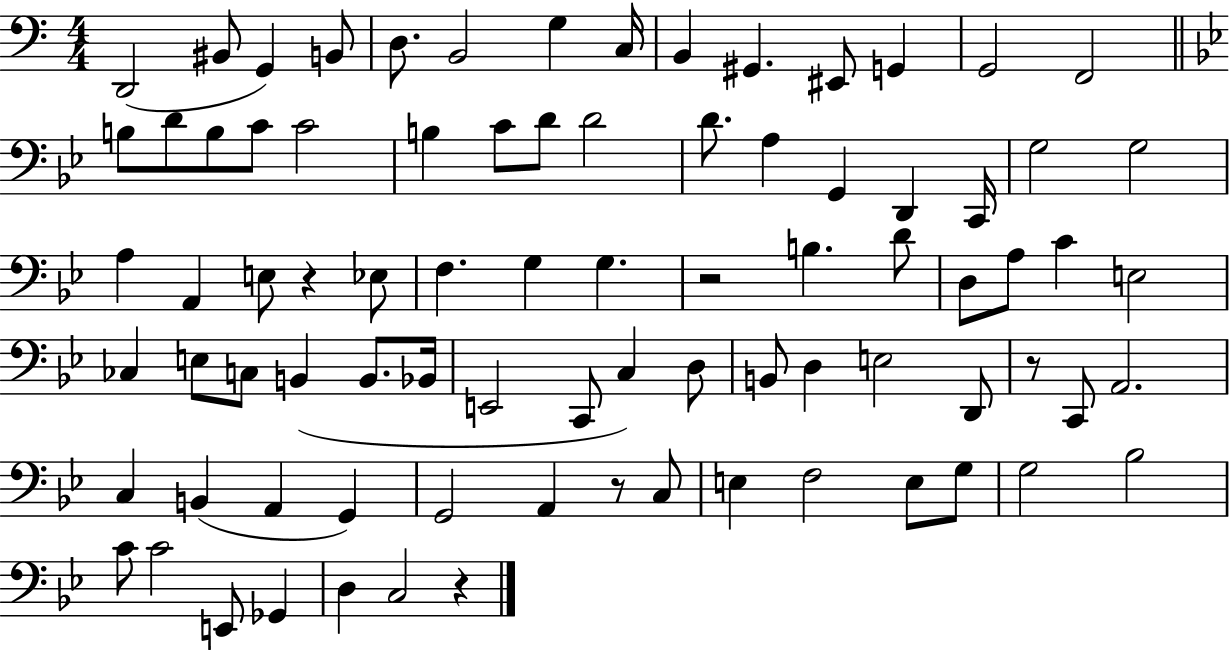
X:1
T:
M:4/4
L:1/8
K:C clef=bass
(D,,4 ^B,, G,,2) =B,, | D,3/2 B,,4 G,2 C,/2 | B,,2 ^G,,3 ^E,, =G,,2 | G,,4 F,,4 ||
K:Bb clef=bass
=B, D =B, C C4 | =B,2 C D D4 | D3/2 A,2 G,,2 D,,2 C,,/2 | G,4 G,4 |
A,2 A,,2 =E, z2 _E, | F,3 G,2 G,3 | z4 =B,3 D | D, A, C2 =E,4 |
_C,2 =E, =C, (=B,,2 =B,,3/2 _B,,/2 | =E,,4 C,, C,2) D, | =B,, D,2 =E,4 D,, | z C,, A,,6 |
C,2 (=B,,2 A,,2 G,,2) | G,,4 A,,2 z C, | =E,2 F,4 =E, G, | G,4 B,4 |
C C4 =E,, _G,,2 | D,2 C,4 z2 |]